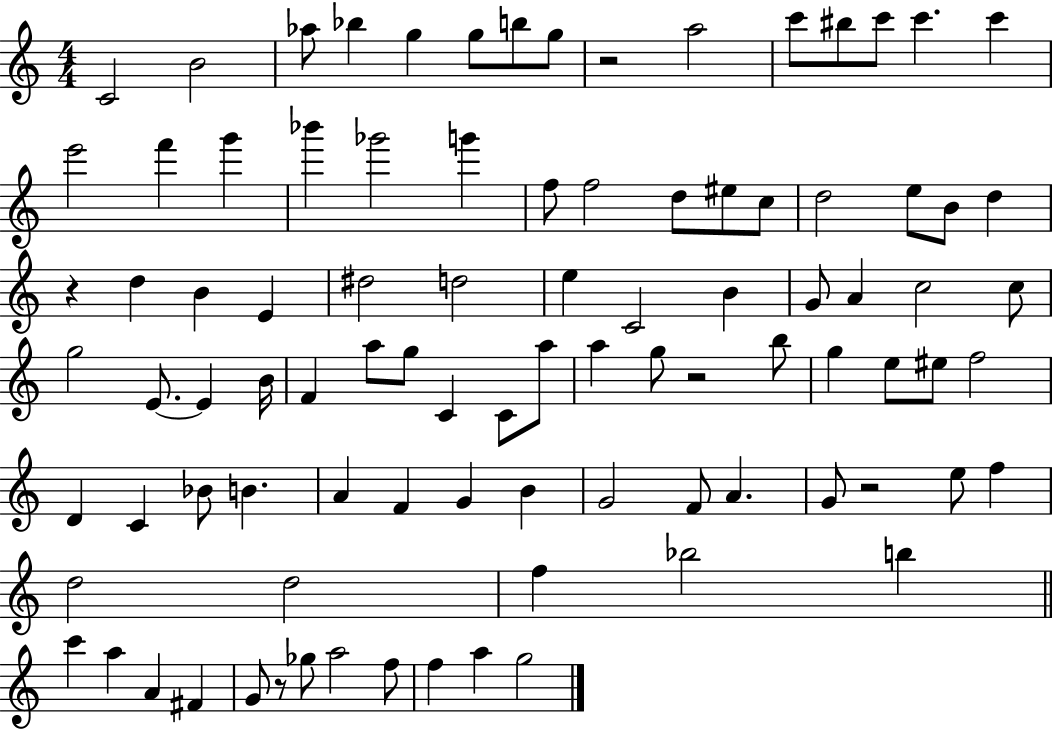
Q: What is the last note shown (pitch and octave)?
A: G5